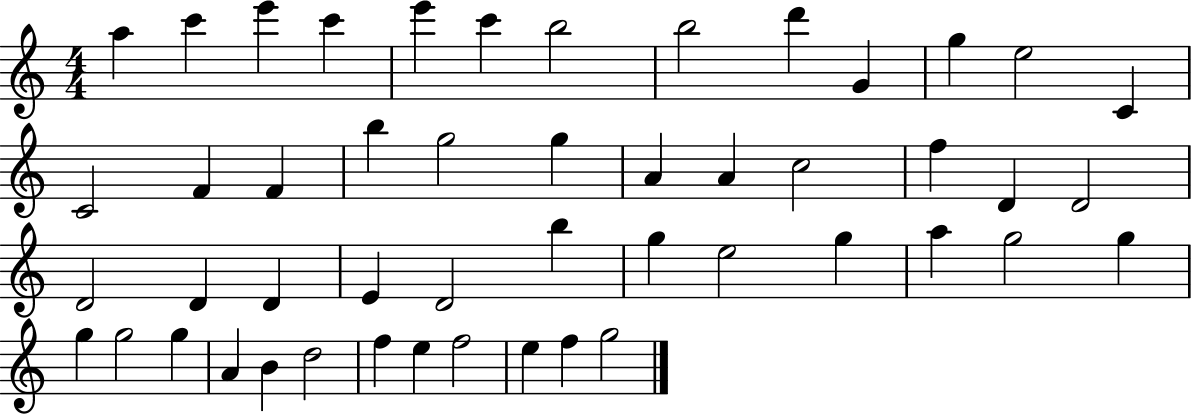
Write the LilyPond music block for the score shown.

{
  \clef treble
  \numericTimeSignature
  \time 4/4
  \key c \major
  a''4 c'''4 e'''4 c'''4 | e'''4 c'''4 b''2 | b''2 d'''4 g'4 | g''4 e''2 c'4 | \break c'2 f'4 f'4 | b''4 g''2 g''4 | a'4 a'4 c''2 | f''4 d'4 d'2 | \break d'2 d'4 d'4 | e'4 d'2 b''4 | g''4 e''2 g''4 | a''4 g''2 g''4 | \break g''4 g''2 g''4 | a'4 b'4 d''2 | f''4 e''4 f''2 | e''4 f''4 g''2 | \break \bar "|."
}